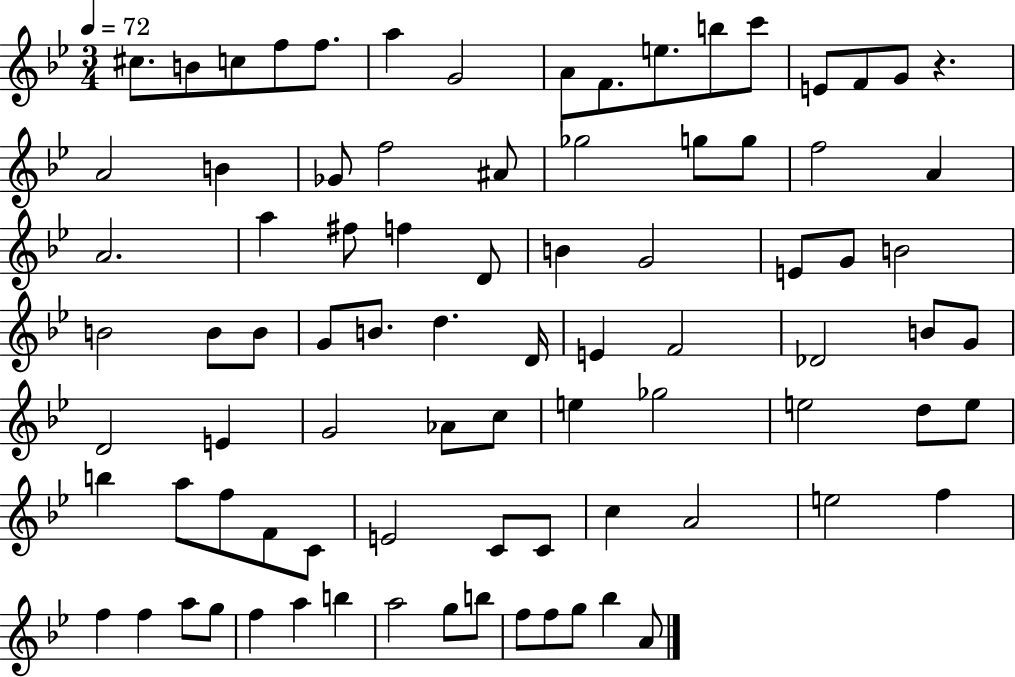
{
  \clef treble
  \numericTimeSignature
  \time 3/4
  \key bes \major
  \tempo 4 = 72
  cis''8. b'8 c''8 f''8 f''8. | a''4 g'2 | a'8 f'8. e''8. b''8 c'''8 | e'8 f'8 g'8 r4. | \break a'2 b'4 | ges'8 f''2 ais'8 | ges''2 g''8 g''8 | f''2 a'4 | \break a'2. | a''4 fis''8 f''4 d'8 | b'4 g'2 | e'8 g'8 b'2 | \break b'2 b'8 b'8 | g'8 b'8. d''4. d'16 | e'4 f'2 | des'2 b'8 g'8 | \break d'2 e'4 | g'2 aes'8 c''8 | e''4 ges''2 | e''2 d''8 e''8 | \break b''4 a''8 f''8 f'8 c'8 | e'2 c'8 c'8 | c''4 a'2 | e''2 f''4 | \break f''4 f''4 a''8 g''8 | f''4 a''4 b''4 | a''2 g''8 b''8 | f''8 f''8 g''8 bes''4 a'8 | \break \bar "|."
}